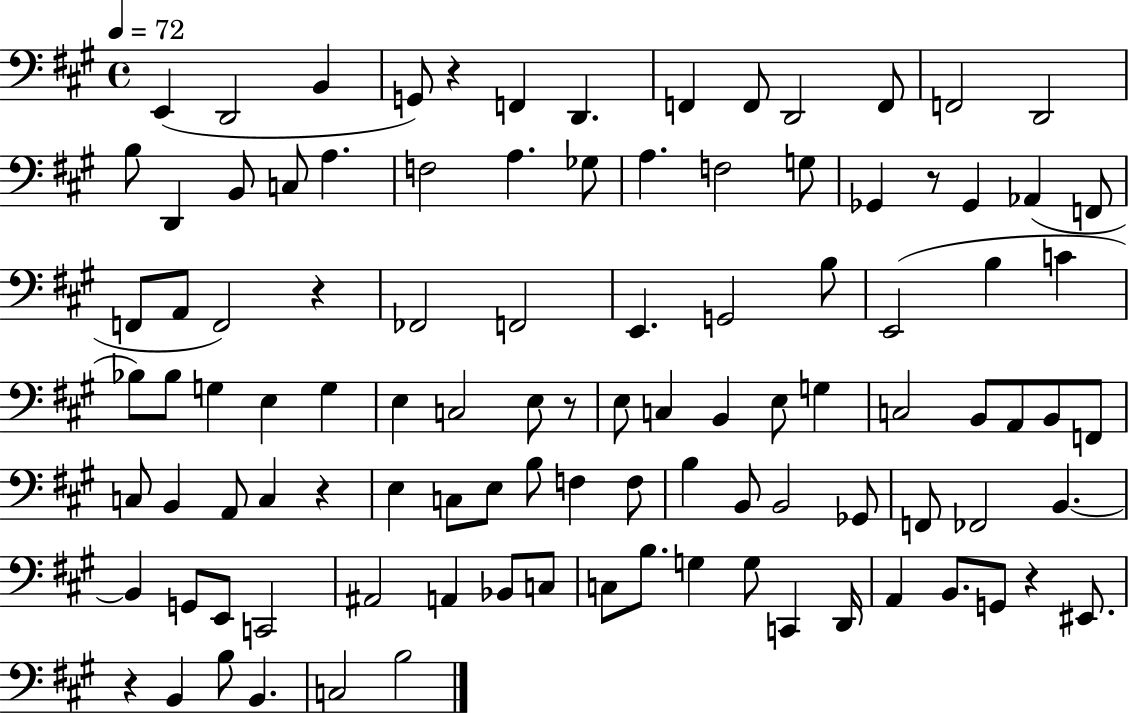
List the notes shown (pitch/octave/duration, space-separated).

E2/q D2/h B2/q G2/e R/q F2/q D2/q. F2/q F2/e D2/h F2/e F2/h D2/h B3/e D2/q B2/e C3/e A3/q. F3/h A3/q. Gb3/e A3/q. F3/h G3/e Gb2/q R/e Gb2/q Ab2/q F2/e F2/e A2/e F2/h R/q Fb2/h F2/h E2/q. G2/h B3/e E2/h B3/q C4/q Bb3/e Bb3/e G3/q E3/q G3/q E3/q C3/h E3/e R/e E3/e C3/q B2/q E3/e G3/q C3/h B2/e A2/e B2/e F2/e C3/e B2/q A2/e C3/q R/q E3/q C3/e E3/e B3/e F3/q F3/e B3/q B2/e B2/h Gb2/e F2/e Fb2/h B2/q. B2/q G2/e E2/e C2/h A#2/h A2/q Bb2/e C3/e C3/e B3/e. G3/q G3/e C2/q D2/s A2/q B2/e. G2/e R/q E#2/e. R/q B2/q B3/e B2/q. C3/h B3/h